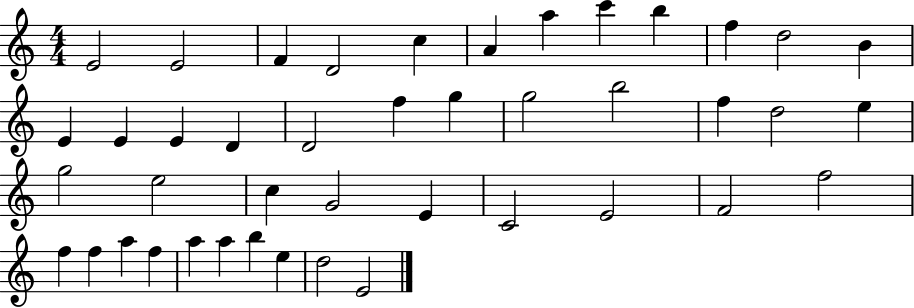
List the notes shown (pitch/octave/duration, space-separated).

E4/h E4/h F4/q D4/h C5/q A4/q A5/q C6/q B5/q F5/q D5/h B4/q E4/q E4/q E4/q D4/q D4/h F5/q G5/q G5/h B5/h F5/q D5/h E5/q G5/h E5/h C5/q G4/h E4/q C4/h E4/h F4/h F5/h F5/q F5/q A5/q F5/q A5/q A5/q B5/q E5/q D5/h E4/h